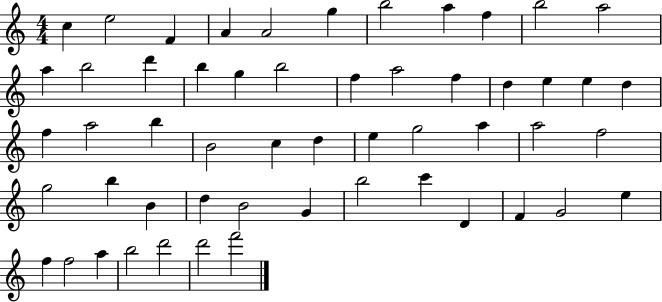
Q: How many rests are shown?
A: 0